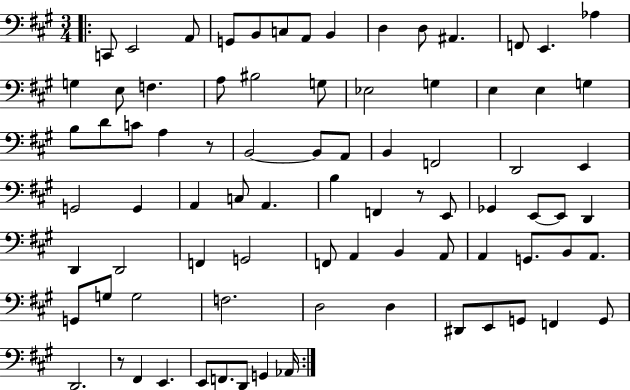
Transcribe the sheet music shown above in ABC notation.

X:1
T:
M:3/4
L:1/8
K:A clef=bass
|: =C,, E,,4 A,, | =G,, B,, =C, A,, B,,2 | D,2 D, ^A,,3 | =F,, E,,3 _A,2 |
=G,2 E, =F,3 | A, ^B,4 =G, | _E,4 =G,2 | E,2 E,2 =G,2 |
B, D =C A,2 z | B,,4- B,, A,, | B,,2 =F,,4 | D,,4 E,,2 |
=G,,4 =G,,2 | A,,2 =C, A,,3 | B,2 =F,,2 z E,, | _G,,2 E,,- E,, D,,2 |
D,,2 D,,4 | =F,,2 =G,,4 | =F,, A,,2 B,,2 A,, | A,,2 =G,,3/2 B,, A,,3/2 |
=G,, =G, =G,4 | =F,6 | D,4 D,2 | ^D,, E,, =G,, =F,,2 =G,, |
D,,6 | z F,,2 E,,3 | E,, =F,,3/2 D,, =G,,2 _A,,/2 :|